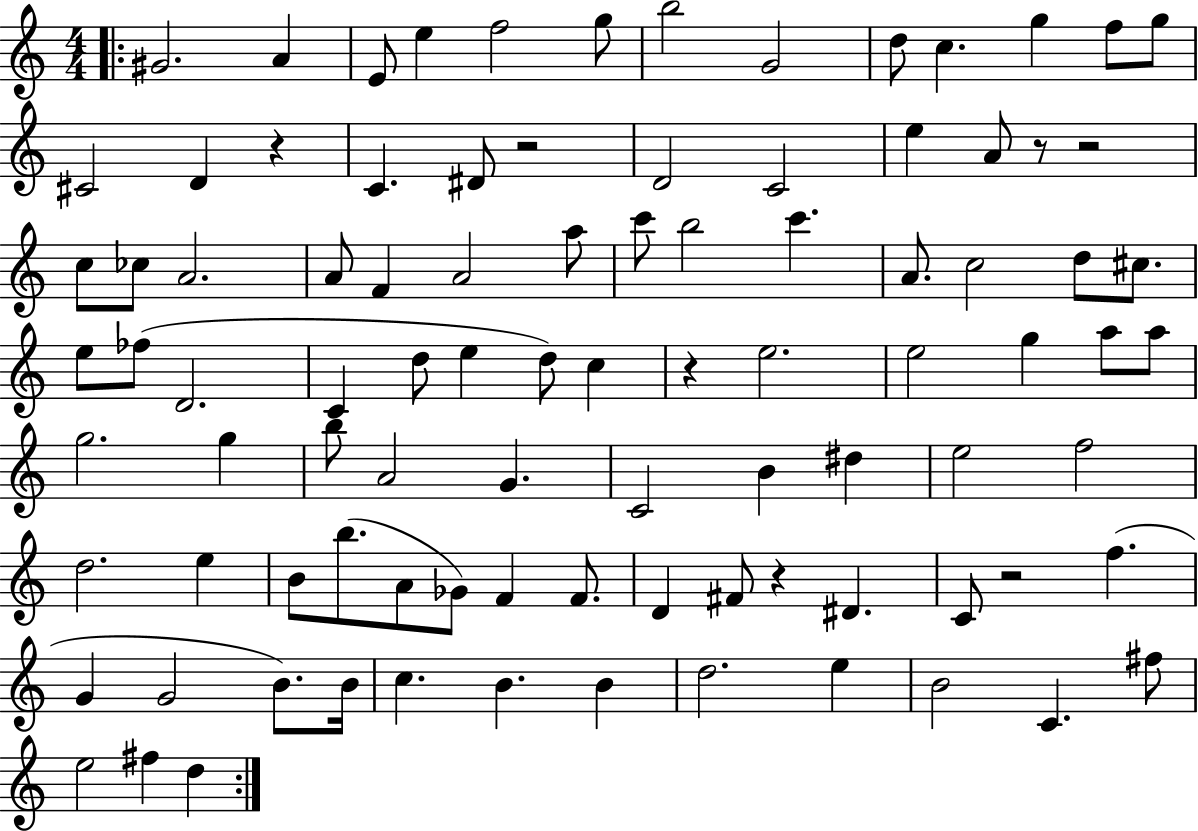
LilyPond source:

{
  \clef treble
  \numericTimeSignature
  \time 4/4
  \key c \major
  \repeat volta 2 { \bar ".|:" gis'2. a'4 | e'8 e''4 f''2 g''8 | b''2 g'2 | d''8 c''4. g''4 f''8 g''8 | \break cis'2 d'4 r4 | c'4. dis'8 r2 | d'2 c'2 | e''4 a'8 r8 r2 | \break c''8 ces''8 a'2. | a'8 f'4 a'2 a''8 | c'''8 b''2 c'''4. | a'8. c''2 d''8 cis''8. | \break e''8 fes''8( d'2. | c'4 d''8 e''4 d''8) c''4 | r4 e''2. | e''2 g''4 a''8 a''8 | \break g''2. g''4 | b''8 a'2 g'4. | c'2 b'4 dis''4 | e''2 f''2 | \break d''2. e''4 | b'8 b''8.( a'8 ges'8) f'4 f'8. | d'4 fis'8 r4 dis'4. | c'8 r2 f''4.( | \break g'4 g'2 b'8.) b'16 | c''4. b'4. b'4 | d''2. e''4 | b'2 c'4. fis''8 | \break e''2 fis''4 d''4 | }
}